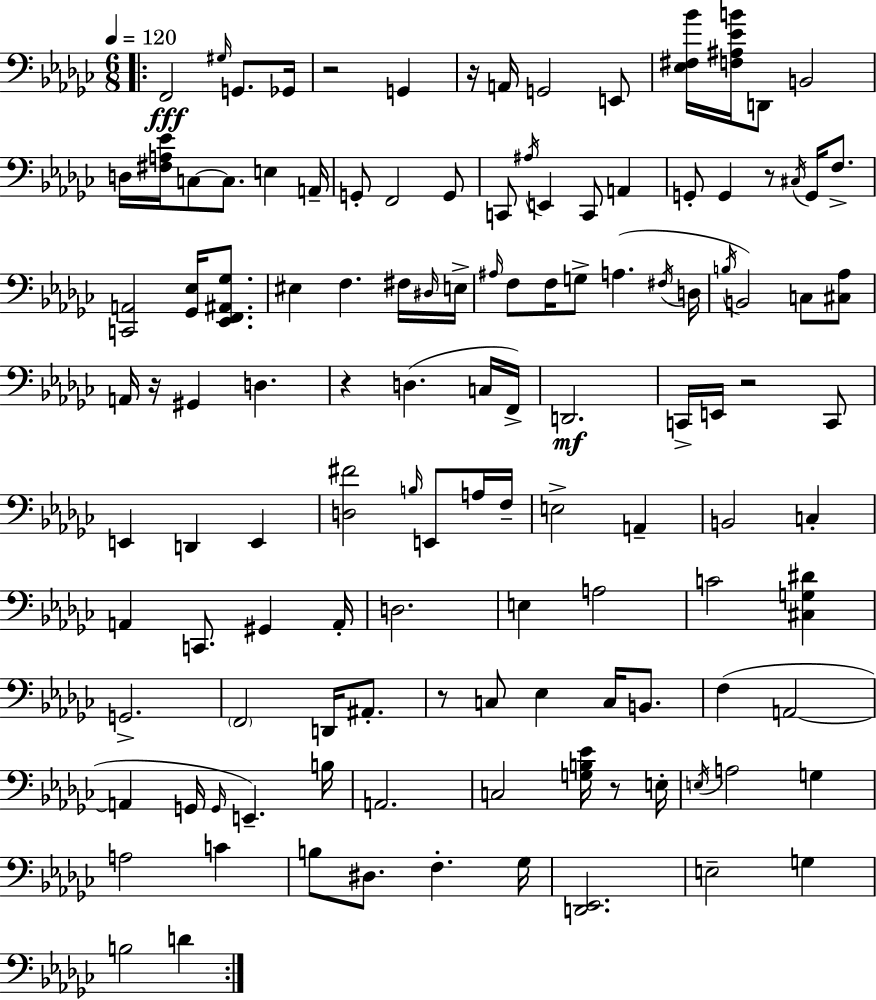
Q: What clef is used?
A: bass